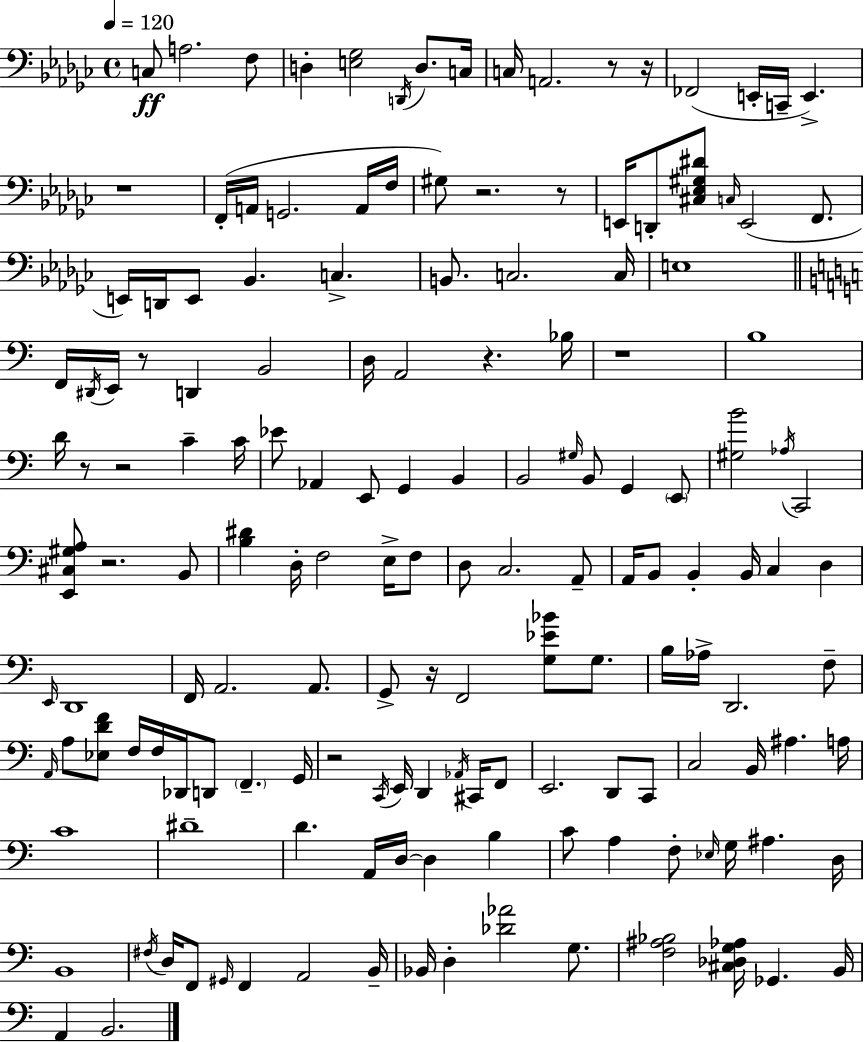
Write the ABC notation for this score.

X:1
T:
M:C
L:1/8
Q:1/4=120
K:Ebm clef=bass
!ff!=C, =A,6 F, | .=D,2 [=E,G,]4 {/=D,,/2} =D,3/2 =C,/2 | =C,/2 =A,,6 z z/2 | (_F,,4 .=E,,/2 !tenuto!=C,,/2 !accent!=E,,3) |
z8 | (.F,,/2 =A,,/2 =G,,6 =A,,/2 F,/2 | ^G,) z6 z | =E,,/2 .=D,, [^C,_E,^G,^D] {=C,/2} (=E,,4 F,,3/2 |
=E,,/2) =D,,/2 =E,, B,,3 !accent!=C,3 | =B,,3/2 =C,6 =C,/2 | =E,8 ||
K:C clef=bass
F,,/2 {/^D,,/2} E,,/2 z =D,,2 B,,4 | D,/2 A,,4 z3 _B,/2 | z8 | B,8 |
D/2 z z4 !tenuto!C2 C/2 | _E _A,,2 =E,, G,,2 B,,2 | B,,4 {^G,/2} B,, =G,,2 E,, | [^G,B]4 {/_A,/2} C,,4 |
[E,,^C,^G,A,] z6 B,, | [B,^D]2 .=D,/2 F,4 !accent!E,/2 F, | D, C,6 !tenuto!A,, | A,,/2 B,, .B,,2 B,,/2 C,2 D,2 |
{E,,/2} D,,8 | F,,/2 A,,6 A,,3/2 | !accent!G,, z/2 F,,4 [G,_E_B] G,3/2 | B,/2 !accent!_A,/2 D,,6 !tenuto!F, |
{A,,/2} A, [_E,DF] F,/2 F,/2 _D,,/2 =D,, !tenuto!F,,3 G,,/2 | z4 {/C,,/2} E,,/2 D,,2 {/_A,,/2} ^C,,/2 F,, | E,,6 D,, C,, | C,4 B,,/2 ^A,3 =A,/2 |
C8 | !tenuto!^D8 | D3 A,,/2 D,/2- D,2 B,2 | C A,2 .F, {_E,/2} G,/2 ^A,3 D,/2 |
B,,8 | {/^F,/2} D,/2 =F,, {^G,,/2} =F,,2 A,,4 !tenuto!B,,/2 | _B,,/2 .D,2 [_D_A]4 G,3/2 | [F,^A,_B,]4 [^C,_D,G,_A,]/2 _G,,3 =B,,/2 |
A,,2 B,,6 |]